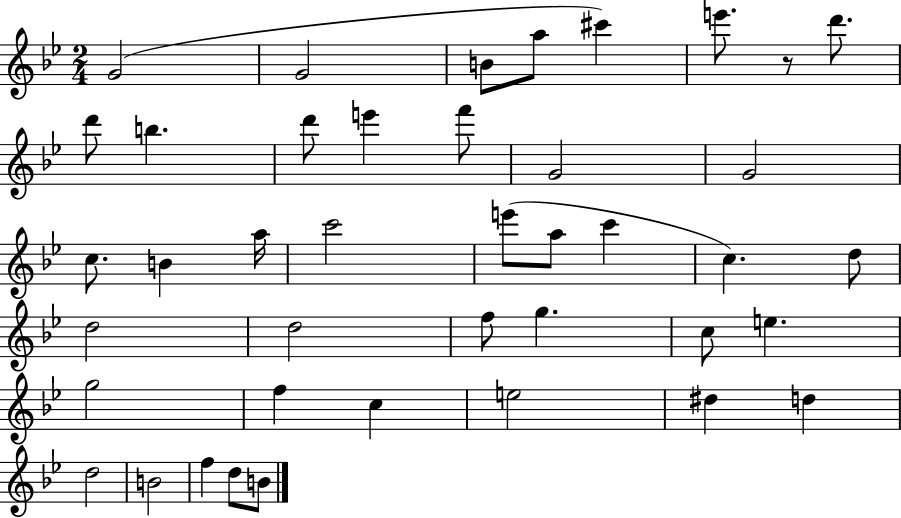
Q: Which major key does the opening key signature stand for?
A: Bb major